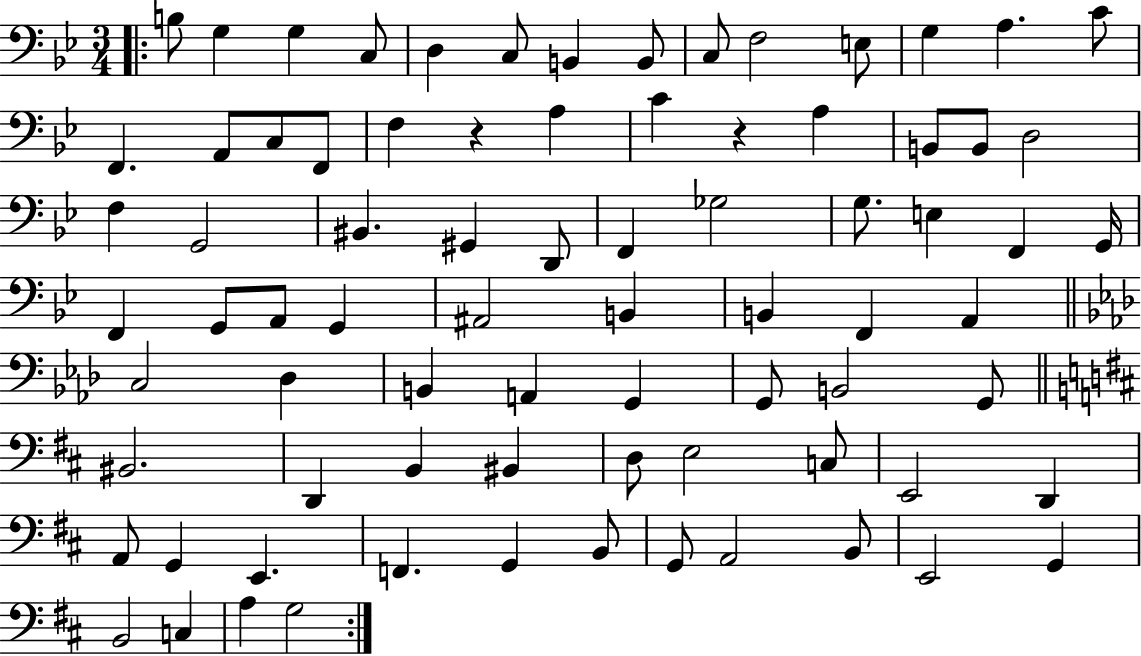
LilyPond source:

{
  \clef bass
  \numericTimeSignature
  \time 3/4
  \key bes \major
  \repeat volta 2 { \bar ".|:" b8 g4 g4 c8 | d4 c8 b,4 b,8 | c8 f2 e8 | g4 a4. c'8 | \break f,4. a,8 c8 f,8 | f4 r4 a4 | c'4 r4 a4 | b,8 b,8 d2 | \break f4 g,2 | bis,4. gis,4 d,8 | f,4 ges2 | g8. e4 f,4 g,16 | \break f,4 g,8 a,8 g,4 | ais,2 b,4 | b,4 f,4 a,4 | \bar "||" \break \key f \minor c2 des4 | b,4 a,4 g,4 | g,8 b,2 g,8 | \bar "||" \break \key b \minor bis,2. | d,4 b,4 bis,4 | d8 e2 c8 | e,2 d,4 | \break a,8 g,4 e,4. | f,4. g,4 b,8 | g,8 a,2 b,8 | e,2 g,4 | \break b,2 c4 | a4 g2 | }
}